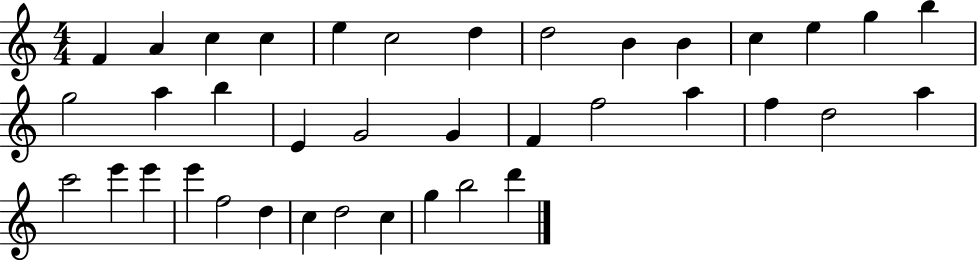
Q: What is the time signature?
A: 4/4